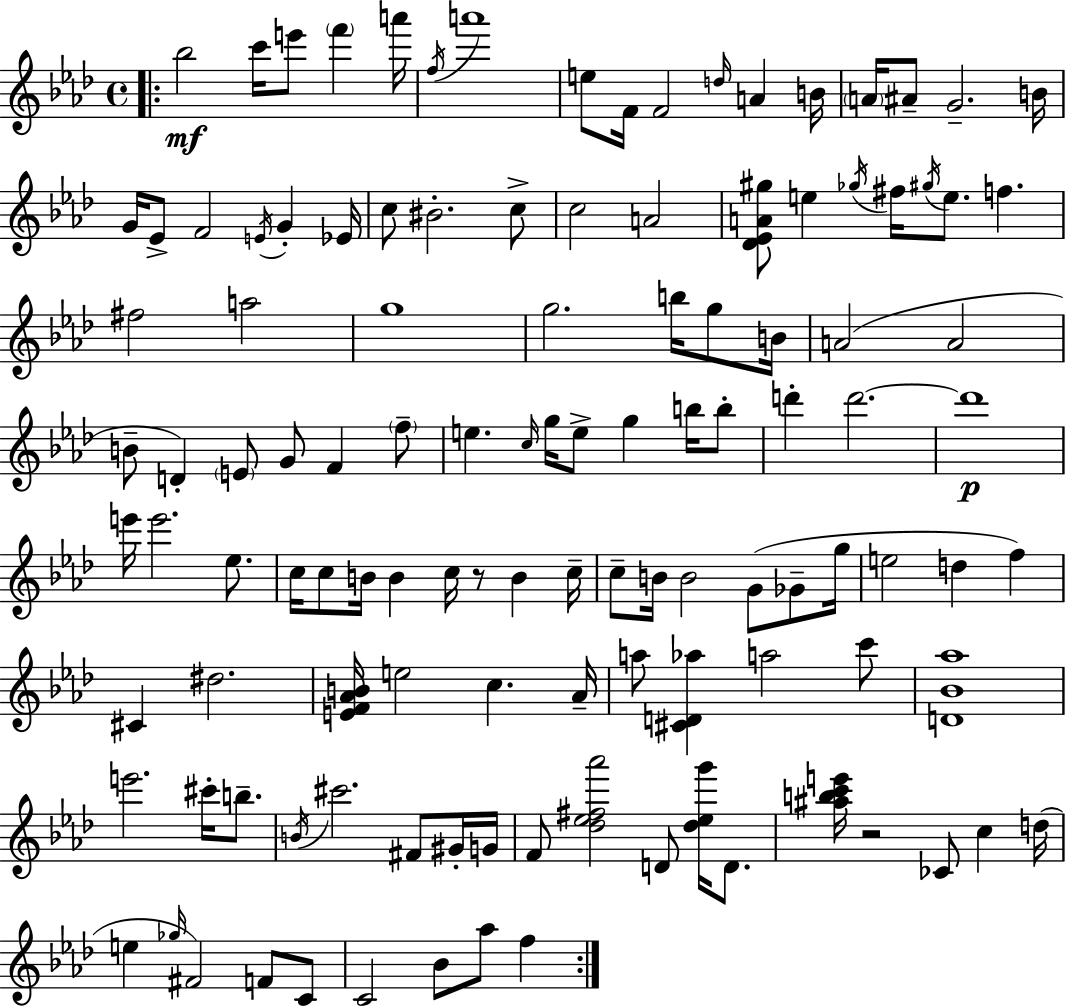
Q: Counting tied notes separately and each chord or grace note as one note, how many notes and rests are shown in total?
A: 118